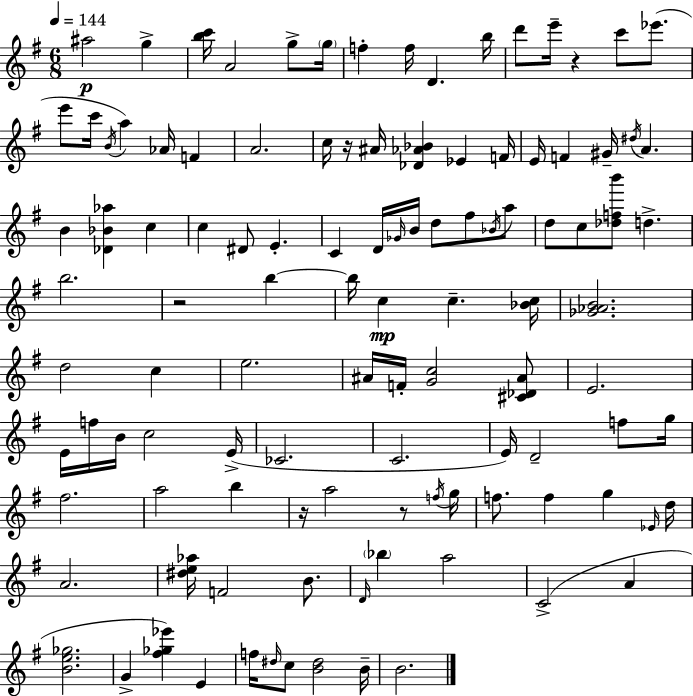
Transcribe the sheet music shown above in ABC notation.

X:1
T:
M:6/8
L:1/8
Q:1/4=144
K:Em
!p!^a4 !accent!g2 | [bc']/2 A4 !accent!g g/2 | .=f2 =f/2 D3 b/2 | d' !tenuto!e'/2 z2 c' (_e'3/2 |
e' c'/2 {/B/2} a2) _A/2 =F2 | A6 | c/2 z/2 ^A/2 [_D_A_B]2 _E2 =F/2 | E/2 =F2 !tenuto!^G/2 {/^d/2} A3 |
B2 [_D_B_a]2 c2 | c2 ^D .E3 | C2 D/2 {_G/2} B/2 d f {/_B/2} a | d c [_d=fb'] !accent!=d3 |
b6 | z4 b2- | b/2 !mp!c2 !tenuto!c3 [_Bc]/2 | [_G_AB]6 |
d4 c2 | e6 | ^A/2 .=F/2 [Gc]4 [^C_D^A] | E6 |
E/2 =f/2 B/2 c4 (!accent!E/2 | _C6 | C6 | E/2) !tenuto!D4 =f g/2 |
f6 | a4 b2 | z/2 a4 z {/=f/2} g/2 | =f3/2 =f2 g2 {_E/2} d/2 |
A6 | [^de_a]/2 =F4 B3/2 | {D/2} _b2 a4 | (!accent!C4 A2 |
[Be_g]6 | !accent!G2 [f_g_e']2) =E2 | =f/2 {^d/2} c [B^d]4 !tenuto!B/2 | B6 |]